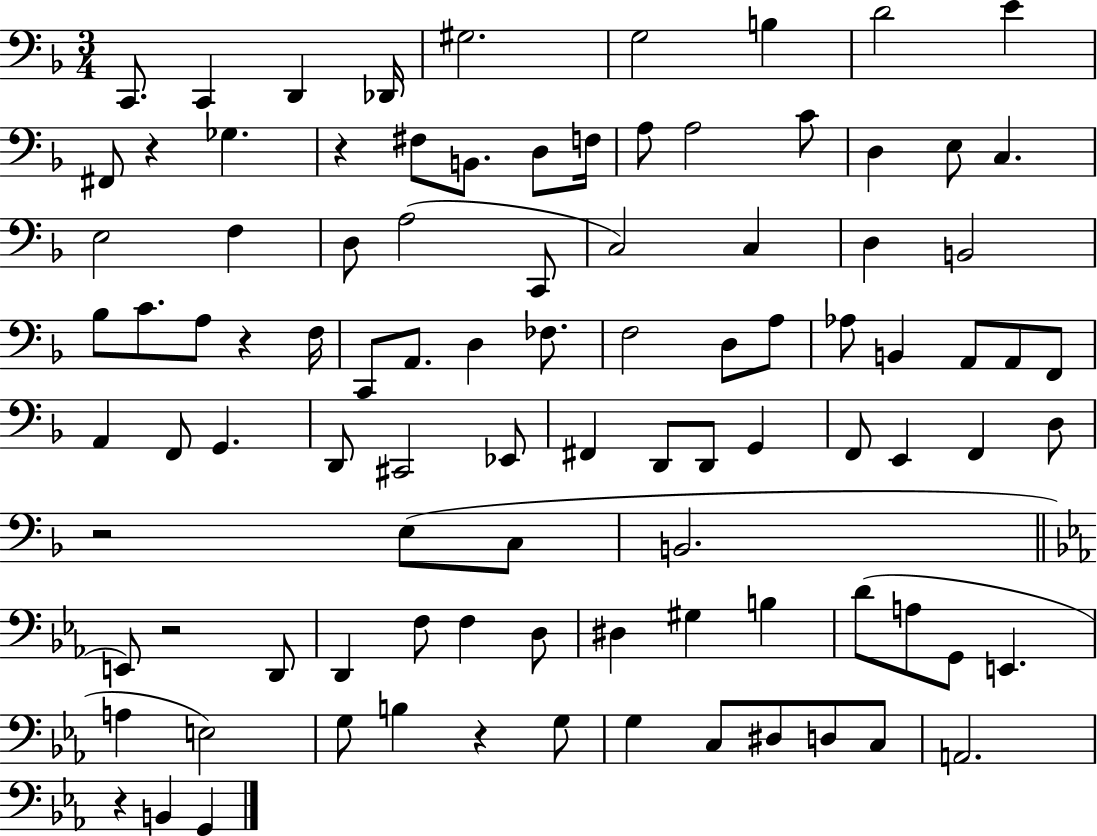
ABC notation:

X:1
T:
M:3/4
L:1/8
K:F clef=bass
C,,3/2 C,,2 D,,2 _D,,/2 | ^G,6 | G,4 =B,2 | D4 E2 |
^F,, z2 _G,3 | z2 ^F, =B,,3/2 D, =F,/2 | A, A,4 C | D,2 E, C,3 |
E,4 F,2 | D, (A,4 C,, | C,4) C,2 | D,2 =B,,4 |
B, C3/2 A, z2 F,/2 | C,, A,,3/2 D,2 _F,3/2 | F,4 D, A, | _A, =B,,2 =A,, =A,, F,, |
A,,2 F,, G,,3 | D,, ^C,,4 _E,, | ^F,,2 D,, D,, G,,2 | F,, E,,2 F,,2 D, |
z4 (E, C, | =B,,6 ||
K:Cm clef=bass
=E,,) z4 D,, | D,,2 F, F,2 D, | ^D,2 ^G,2 =B,2 | (D =A, G,, =E,,3 |
=A,2 =E,4) | G, =B,2 z2 G, | G,2 C, ^D, =D, C, | =A,,6 |
z2 =B,,2 G,,2 |]